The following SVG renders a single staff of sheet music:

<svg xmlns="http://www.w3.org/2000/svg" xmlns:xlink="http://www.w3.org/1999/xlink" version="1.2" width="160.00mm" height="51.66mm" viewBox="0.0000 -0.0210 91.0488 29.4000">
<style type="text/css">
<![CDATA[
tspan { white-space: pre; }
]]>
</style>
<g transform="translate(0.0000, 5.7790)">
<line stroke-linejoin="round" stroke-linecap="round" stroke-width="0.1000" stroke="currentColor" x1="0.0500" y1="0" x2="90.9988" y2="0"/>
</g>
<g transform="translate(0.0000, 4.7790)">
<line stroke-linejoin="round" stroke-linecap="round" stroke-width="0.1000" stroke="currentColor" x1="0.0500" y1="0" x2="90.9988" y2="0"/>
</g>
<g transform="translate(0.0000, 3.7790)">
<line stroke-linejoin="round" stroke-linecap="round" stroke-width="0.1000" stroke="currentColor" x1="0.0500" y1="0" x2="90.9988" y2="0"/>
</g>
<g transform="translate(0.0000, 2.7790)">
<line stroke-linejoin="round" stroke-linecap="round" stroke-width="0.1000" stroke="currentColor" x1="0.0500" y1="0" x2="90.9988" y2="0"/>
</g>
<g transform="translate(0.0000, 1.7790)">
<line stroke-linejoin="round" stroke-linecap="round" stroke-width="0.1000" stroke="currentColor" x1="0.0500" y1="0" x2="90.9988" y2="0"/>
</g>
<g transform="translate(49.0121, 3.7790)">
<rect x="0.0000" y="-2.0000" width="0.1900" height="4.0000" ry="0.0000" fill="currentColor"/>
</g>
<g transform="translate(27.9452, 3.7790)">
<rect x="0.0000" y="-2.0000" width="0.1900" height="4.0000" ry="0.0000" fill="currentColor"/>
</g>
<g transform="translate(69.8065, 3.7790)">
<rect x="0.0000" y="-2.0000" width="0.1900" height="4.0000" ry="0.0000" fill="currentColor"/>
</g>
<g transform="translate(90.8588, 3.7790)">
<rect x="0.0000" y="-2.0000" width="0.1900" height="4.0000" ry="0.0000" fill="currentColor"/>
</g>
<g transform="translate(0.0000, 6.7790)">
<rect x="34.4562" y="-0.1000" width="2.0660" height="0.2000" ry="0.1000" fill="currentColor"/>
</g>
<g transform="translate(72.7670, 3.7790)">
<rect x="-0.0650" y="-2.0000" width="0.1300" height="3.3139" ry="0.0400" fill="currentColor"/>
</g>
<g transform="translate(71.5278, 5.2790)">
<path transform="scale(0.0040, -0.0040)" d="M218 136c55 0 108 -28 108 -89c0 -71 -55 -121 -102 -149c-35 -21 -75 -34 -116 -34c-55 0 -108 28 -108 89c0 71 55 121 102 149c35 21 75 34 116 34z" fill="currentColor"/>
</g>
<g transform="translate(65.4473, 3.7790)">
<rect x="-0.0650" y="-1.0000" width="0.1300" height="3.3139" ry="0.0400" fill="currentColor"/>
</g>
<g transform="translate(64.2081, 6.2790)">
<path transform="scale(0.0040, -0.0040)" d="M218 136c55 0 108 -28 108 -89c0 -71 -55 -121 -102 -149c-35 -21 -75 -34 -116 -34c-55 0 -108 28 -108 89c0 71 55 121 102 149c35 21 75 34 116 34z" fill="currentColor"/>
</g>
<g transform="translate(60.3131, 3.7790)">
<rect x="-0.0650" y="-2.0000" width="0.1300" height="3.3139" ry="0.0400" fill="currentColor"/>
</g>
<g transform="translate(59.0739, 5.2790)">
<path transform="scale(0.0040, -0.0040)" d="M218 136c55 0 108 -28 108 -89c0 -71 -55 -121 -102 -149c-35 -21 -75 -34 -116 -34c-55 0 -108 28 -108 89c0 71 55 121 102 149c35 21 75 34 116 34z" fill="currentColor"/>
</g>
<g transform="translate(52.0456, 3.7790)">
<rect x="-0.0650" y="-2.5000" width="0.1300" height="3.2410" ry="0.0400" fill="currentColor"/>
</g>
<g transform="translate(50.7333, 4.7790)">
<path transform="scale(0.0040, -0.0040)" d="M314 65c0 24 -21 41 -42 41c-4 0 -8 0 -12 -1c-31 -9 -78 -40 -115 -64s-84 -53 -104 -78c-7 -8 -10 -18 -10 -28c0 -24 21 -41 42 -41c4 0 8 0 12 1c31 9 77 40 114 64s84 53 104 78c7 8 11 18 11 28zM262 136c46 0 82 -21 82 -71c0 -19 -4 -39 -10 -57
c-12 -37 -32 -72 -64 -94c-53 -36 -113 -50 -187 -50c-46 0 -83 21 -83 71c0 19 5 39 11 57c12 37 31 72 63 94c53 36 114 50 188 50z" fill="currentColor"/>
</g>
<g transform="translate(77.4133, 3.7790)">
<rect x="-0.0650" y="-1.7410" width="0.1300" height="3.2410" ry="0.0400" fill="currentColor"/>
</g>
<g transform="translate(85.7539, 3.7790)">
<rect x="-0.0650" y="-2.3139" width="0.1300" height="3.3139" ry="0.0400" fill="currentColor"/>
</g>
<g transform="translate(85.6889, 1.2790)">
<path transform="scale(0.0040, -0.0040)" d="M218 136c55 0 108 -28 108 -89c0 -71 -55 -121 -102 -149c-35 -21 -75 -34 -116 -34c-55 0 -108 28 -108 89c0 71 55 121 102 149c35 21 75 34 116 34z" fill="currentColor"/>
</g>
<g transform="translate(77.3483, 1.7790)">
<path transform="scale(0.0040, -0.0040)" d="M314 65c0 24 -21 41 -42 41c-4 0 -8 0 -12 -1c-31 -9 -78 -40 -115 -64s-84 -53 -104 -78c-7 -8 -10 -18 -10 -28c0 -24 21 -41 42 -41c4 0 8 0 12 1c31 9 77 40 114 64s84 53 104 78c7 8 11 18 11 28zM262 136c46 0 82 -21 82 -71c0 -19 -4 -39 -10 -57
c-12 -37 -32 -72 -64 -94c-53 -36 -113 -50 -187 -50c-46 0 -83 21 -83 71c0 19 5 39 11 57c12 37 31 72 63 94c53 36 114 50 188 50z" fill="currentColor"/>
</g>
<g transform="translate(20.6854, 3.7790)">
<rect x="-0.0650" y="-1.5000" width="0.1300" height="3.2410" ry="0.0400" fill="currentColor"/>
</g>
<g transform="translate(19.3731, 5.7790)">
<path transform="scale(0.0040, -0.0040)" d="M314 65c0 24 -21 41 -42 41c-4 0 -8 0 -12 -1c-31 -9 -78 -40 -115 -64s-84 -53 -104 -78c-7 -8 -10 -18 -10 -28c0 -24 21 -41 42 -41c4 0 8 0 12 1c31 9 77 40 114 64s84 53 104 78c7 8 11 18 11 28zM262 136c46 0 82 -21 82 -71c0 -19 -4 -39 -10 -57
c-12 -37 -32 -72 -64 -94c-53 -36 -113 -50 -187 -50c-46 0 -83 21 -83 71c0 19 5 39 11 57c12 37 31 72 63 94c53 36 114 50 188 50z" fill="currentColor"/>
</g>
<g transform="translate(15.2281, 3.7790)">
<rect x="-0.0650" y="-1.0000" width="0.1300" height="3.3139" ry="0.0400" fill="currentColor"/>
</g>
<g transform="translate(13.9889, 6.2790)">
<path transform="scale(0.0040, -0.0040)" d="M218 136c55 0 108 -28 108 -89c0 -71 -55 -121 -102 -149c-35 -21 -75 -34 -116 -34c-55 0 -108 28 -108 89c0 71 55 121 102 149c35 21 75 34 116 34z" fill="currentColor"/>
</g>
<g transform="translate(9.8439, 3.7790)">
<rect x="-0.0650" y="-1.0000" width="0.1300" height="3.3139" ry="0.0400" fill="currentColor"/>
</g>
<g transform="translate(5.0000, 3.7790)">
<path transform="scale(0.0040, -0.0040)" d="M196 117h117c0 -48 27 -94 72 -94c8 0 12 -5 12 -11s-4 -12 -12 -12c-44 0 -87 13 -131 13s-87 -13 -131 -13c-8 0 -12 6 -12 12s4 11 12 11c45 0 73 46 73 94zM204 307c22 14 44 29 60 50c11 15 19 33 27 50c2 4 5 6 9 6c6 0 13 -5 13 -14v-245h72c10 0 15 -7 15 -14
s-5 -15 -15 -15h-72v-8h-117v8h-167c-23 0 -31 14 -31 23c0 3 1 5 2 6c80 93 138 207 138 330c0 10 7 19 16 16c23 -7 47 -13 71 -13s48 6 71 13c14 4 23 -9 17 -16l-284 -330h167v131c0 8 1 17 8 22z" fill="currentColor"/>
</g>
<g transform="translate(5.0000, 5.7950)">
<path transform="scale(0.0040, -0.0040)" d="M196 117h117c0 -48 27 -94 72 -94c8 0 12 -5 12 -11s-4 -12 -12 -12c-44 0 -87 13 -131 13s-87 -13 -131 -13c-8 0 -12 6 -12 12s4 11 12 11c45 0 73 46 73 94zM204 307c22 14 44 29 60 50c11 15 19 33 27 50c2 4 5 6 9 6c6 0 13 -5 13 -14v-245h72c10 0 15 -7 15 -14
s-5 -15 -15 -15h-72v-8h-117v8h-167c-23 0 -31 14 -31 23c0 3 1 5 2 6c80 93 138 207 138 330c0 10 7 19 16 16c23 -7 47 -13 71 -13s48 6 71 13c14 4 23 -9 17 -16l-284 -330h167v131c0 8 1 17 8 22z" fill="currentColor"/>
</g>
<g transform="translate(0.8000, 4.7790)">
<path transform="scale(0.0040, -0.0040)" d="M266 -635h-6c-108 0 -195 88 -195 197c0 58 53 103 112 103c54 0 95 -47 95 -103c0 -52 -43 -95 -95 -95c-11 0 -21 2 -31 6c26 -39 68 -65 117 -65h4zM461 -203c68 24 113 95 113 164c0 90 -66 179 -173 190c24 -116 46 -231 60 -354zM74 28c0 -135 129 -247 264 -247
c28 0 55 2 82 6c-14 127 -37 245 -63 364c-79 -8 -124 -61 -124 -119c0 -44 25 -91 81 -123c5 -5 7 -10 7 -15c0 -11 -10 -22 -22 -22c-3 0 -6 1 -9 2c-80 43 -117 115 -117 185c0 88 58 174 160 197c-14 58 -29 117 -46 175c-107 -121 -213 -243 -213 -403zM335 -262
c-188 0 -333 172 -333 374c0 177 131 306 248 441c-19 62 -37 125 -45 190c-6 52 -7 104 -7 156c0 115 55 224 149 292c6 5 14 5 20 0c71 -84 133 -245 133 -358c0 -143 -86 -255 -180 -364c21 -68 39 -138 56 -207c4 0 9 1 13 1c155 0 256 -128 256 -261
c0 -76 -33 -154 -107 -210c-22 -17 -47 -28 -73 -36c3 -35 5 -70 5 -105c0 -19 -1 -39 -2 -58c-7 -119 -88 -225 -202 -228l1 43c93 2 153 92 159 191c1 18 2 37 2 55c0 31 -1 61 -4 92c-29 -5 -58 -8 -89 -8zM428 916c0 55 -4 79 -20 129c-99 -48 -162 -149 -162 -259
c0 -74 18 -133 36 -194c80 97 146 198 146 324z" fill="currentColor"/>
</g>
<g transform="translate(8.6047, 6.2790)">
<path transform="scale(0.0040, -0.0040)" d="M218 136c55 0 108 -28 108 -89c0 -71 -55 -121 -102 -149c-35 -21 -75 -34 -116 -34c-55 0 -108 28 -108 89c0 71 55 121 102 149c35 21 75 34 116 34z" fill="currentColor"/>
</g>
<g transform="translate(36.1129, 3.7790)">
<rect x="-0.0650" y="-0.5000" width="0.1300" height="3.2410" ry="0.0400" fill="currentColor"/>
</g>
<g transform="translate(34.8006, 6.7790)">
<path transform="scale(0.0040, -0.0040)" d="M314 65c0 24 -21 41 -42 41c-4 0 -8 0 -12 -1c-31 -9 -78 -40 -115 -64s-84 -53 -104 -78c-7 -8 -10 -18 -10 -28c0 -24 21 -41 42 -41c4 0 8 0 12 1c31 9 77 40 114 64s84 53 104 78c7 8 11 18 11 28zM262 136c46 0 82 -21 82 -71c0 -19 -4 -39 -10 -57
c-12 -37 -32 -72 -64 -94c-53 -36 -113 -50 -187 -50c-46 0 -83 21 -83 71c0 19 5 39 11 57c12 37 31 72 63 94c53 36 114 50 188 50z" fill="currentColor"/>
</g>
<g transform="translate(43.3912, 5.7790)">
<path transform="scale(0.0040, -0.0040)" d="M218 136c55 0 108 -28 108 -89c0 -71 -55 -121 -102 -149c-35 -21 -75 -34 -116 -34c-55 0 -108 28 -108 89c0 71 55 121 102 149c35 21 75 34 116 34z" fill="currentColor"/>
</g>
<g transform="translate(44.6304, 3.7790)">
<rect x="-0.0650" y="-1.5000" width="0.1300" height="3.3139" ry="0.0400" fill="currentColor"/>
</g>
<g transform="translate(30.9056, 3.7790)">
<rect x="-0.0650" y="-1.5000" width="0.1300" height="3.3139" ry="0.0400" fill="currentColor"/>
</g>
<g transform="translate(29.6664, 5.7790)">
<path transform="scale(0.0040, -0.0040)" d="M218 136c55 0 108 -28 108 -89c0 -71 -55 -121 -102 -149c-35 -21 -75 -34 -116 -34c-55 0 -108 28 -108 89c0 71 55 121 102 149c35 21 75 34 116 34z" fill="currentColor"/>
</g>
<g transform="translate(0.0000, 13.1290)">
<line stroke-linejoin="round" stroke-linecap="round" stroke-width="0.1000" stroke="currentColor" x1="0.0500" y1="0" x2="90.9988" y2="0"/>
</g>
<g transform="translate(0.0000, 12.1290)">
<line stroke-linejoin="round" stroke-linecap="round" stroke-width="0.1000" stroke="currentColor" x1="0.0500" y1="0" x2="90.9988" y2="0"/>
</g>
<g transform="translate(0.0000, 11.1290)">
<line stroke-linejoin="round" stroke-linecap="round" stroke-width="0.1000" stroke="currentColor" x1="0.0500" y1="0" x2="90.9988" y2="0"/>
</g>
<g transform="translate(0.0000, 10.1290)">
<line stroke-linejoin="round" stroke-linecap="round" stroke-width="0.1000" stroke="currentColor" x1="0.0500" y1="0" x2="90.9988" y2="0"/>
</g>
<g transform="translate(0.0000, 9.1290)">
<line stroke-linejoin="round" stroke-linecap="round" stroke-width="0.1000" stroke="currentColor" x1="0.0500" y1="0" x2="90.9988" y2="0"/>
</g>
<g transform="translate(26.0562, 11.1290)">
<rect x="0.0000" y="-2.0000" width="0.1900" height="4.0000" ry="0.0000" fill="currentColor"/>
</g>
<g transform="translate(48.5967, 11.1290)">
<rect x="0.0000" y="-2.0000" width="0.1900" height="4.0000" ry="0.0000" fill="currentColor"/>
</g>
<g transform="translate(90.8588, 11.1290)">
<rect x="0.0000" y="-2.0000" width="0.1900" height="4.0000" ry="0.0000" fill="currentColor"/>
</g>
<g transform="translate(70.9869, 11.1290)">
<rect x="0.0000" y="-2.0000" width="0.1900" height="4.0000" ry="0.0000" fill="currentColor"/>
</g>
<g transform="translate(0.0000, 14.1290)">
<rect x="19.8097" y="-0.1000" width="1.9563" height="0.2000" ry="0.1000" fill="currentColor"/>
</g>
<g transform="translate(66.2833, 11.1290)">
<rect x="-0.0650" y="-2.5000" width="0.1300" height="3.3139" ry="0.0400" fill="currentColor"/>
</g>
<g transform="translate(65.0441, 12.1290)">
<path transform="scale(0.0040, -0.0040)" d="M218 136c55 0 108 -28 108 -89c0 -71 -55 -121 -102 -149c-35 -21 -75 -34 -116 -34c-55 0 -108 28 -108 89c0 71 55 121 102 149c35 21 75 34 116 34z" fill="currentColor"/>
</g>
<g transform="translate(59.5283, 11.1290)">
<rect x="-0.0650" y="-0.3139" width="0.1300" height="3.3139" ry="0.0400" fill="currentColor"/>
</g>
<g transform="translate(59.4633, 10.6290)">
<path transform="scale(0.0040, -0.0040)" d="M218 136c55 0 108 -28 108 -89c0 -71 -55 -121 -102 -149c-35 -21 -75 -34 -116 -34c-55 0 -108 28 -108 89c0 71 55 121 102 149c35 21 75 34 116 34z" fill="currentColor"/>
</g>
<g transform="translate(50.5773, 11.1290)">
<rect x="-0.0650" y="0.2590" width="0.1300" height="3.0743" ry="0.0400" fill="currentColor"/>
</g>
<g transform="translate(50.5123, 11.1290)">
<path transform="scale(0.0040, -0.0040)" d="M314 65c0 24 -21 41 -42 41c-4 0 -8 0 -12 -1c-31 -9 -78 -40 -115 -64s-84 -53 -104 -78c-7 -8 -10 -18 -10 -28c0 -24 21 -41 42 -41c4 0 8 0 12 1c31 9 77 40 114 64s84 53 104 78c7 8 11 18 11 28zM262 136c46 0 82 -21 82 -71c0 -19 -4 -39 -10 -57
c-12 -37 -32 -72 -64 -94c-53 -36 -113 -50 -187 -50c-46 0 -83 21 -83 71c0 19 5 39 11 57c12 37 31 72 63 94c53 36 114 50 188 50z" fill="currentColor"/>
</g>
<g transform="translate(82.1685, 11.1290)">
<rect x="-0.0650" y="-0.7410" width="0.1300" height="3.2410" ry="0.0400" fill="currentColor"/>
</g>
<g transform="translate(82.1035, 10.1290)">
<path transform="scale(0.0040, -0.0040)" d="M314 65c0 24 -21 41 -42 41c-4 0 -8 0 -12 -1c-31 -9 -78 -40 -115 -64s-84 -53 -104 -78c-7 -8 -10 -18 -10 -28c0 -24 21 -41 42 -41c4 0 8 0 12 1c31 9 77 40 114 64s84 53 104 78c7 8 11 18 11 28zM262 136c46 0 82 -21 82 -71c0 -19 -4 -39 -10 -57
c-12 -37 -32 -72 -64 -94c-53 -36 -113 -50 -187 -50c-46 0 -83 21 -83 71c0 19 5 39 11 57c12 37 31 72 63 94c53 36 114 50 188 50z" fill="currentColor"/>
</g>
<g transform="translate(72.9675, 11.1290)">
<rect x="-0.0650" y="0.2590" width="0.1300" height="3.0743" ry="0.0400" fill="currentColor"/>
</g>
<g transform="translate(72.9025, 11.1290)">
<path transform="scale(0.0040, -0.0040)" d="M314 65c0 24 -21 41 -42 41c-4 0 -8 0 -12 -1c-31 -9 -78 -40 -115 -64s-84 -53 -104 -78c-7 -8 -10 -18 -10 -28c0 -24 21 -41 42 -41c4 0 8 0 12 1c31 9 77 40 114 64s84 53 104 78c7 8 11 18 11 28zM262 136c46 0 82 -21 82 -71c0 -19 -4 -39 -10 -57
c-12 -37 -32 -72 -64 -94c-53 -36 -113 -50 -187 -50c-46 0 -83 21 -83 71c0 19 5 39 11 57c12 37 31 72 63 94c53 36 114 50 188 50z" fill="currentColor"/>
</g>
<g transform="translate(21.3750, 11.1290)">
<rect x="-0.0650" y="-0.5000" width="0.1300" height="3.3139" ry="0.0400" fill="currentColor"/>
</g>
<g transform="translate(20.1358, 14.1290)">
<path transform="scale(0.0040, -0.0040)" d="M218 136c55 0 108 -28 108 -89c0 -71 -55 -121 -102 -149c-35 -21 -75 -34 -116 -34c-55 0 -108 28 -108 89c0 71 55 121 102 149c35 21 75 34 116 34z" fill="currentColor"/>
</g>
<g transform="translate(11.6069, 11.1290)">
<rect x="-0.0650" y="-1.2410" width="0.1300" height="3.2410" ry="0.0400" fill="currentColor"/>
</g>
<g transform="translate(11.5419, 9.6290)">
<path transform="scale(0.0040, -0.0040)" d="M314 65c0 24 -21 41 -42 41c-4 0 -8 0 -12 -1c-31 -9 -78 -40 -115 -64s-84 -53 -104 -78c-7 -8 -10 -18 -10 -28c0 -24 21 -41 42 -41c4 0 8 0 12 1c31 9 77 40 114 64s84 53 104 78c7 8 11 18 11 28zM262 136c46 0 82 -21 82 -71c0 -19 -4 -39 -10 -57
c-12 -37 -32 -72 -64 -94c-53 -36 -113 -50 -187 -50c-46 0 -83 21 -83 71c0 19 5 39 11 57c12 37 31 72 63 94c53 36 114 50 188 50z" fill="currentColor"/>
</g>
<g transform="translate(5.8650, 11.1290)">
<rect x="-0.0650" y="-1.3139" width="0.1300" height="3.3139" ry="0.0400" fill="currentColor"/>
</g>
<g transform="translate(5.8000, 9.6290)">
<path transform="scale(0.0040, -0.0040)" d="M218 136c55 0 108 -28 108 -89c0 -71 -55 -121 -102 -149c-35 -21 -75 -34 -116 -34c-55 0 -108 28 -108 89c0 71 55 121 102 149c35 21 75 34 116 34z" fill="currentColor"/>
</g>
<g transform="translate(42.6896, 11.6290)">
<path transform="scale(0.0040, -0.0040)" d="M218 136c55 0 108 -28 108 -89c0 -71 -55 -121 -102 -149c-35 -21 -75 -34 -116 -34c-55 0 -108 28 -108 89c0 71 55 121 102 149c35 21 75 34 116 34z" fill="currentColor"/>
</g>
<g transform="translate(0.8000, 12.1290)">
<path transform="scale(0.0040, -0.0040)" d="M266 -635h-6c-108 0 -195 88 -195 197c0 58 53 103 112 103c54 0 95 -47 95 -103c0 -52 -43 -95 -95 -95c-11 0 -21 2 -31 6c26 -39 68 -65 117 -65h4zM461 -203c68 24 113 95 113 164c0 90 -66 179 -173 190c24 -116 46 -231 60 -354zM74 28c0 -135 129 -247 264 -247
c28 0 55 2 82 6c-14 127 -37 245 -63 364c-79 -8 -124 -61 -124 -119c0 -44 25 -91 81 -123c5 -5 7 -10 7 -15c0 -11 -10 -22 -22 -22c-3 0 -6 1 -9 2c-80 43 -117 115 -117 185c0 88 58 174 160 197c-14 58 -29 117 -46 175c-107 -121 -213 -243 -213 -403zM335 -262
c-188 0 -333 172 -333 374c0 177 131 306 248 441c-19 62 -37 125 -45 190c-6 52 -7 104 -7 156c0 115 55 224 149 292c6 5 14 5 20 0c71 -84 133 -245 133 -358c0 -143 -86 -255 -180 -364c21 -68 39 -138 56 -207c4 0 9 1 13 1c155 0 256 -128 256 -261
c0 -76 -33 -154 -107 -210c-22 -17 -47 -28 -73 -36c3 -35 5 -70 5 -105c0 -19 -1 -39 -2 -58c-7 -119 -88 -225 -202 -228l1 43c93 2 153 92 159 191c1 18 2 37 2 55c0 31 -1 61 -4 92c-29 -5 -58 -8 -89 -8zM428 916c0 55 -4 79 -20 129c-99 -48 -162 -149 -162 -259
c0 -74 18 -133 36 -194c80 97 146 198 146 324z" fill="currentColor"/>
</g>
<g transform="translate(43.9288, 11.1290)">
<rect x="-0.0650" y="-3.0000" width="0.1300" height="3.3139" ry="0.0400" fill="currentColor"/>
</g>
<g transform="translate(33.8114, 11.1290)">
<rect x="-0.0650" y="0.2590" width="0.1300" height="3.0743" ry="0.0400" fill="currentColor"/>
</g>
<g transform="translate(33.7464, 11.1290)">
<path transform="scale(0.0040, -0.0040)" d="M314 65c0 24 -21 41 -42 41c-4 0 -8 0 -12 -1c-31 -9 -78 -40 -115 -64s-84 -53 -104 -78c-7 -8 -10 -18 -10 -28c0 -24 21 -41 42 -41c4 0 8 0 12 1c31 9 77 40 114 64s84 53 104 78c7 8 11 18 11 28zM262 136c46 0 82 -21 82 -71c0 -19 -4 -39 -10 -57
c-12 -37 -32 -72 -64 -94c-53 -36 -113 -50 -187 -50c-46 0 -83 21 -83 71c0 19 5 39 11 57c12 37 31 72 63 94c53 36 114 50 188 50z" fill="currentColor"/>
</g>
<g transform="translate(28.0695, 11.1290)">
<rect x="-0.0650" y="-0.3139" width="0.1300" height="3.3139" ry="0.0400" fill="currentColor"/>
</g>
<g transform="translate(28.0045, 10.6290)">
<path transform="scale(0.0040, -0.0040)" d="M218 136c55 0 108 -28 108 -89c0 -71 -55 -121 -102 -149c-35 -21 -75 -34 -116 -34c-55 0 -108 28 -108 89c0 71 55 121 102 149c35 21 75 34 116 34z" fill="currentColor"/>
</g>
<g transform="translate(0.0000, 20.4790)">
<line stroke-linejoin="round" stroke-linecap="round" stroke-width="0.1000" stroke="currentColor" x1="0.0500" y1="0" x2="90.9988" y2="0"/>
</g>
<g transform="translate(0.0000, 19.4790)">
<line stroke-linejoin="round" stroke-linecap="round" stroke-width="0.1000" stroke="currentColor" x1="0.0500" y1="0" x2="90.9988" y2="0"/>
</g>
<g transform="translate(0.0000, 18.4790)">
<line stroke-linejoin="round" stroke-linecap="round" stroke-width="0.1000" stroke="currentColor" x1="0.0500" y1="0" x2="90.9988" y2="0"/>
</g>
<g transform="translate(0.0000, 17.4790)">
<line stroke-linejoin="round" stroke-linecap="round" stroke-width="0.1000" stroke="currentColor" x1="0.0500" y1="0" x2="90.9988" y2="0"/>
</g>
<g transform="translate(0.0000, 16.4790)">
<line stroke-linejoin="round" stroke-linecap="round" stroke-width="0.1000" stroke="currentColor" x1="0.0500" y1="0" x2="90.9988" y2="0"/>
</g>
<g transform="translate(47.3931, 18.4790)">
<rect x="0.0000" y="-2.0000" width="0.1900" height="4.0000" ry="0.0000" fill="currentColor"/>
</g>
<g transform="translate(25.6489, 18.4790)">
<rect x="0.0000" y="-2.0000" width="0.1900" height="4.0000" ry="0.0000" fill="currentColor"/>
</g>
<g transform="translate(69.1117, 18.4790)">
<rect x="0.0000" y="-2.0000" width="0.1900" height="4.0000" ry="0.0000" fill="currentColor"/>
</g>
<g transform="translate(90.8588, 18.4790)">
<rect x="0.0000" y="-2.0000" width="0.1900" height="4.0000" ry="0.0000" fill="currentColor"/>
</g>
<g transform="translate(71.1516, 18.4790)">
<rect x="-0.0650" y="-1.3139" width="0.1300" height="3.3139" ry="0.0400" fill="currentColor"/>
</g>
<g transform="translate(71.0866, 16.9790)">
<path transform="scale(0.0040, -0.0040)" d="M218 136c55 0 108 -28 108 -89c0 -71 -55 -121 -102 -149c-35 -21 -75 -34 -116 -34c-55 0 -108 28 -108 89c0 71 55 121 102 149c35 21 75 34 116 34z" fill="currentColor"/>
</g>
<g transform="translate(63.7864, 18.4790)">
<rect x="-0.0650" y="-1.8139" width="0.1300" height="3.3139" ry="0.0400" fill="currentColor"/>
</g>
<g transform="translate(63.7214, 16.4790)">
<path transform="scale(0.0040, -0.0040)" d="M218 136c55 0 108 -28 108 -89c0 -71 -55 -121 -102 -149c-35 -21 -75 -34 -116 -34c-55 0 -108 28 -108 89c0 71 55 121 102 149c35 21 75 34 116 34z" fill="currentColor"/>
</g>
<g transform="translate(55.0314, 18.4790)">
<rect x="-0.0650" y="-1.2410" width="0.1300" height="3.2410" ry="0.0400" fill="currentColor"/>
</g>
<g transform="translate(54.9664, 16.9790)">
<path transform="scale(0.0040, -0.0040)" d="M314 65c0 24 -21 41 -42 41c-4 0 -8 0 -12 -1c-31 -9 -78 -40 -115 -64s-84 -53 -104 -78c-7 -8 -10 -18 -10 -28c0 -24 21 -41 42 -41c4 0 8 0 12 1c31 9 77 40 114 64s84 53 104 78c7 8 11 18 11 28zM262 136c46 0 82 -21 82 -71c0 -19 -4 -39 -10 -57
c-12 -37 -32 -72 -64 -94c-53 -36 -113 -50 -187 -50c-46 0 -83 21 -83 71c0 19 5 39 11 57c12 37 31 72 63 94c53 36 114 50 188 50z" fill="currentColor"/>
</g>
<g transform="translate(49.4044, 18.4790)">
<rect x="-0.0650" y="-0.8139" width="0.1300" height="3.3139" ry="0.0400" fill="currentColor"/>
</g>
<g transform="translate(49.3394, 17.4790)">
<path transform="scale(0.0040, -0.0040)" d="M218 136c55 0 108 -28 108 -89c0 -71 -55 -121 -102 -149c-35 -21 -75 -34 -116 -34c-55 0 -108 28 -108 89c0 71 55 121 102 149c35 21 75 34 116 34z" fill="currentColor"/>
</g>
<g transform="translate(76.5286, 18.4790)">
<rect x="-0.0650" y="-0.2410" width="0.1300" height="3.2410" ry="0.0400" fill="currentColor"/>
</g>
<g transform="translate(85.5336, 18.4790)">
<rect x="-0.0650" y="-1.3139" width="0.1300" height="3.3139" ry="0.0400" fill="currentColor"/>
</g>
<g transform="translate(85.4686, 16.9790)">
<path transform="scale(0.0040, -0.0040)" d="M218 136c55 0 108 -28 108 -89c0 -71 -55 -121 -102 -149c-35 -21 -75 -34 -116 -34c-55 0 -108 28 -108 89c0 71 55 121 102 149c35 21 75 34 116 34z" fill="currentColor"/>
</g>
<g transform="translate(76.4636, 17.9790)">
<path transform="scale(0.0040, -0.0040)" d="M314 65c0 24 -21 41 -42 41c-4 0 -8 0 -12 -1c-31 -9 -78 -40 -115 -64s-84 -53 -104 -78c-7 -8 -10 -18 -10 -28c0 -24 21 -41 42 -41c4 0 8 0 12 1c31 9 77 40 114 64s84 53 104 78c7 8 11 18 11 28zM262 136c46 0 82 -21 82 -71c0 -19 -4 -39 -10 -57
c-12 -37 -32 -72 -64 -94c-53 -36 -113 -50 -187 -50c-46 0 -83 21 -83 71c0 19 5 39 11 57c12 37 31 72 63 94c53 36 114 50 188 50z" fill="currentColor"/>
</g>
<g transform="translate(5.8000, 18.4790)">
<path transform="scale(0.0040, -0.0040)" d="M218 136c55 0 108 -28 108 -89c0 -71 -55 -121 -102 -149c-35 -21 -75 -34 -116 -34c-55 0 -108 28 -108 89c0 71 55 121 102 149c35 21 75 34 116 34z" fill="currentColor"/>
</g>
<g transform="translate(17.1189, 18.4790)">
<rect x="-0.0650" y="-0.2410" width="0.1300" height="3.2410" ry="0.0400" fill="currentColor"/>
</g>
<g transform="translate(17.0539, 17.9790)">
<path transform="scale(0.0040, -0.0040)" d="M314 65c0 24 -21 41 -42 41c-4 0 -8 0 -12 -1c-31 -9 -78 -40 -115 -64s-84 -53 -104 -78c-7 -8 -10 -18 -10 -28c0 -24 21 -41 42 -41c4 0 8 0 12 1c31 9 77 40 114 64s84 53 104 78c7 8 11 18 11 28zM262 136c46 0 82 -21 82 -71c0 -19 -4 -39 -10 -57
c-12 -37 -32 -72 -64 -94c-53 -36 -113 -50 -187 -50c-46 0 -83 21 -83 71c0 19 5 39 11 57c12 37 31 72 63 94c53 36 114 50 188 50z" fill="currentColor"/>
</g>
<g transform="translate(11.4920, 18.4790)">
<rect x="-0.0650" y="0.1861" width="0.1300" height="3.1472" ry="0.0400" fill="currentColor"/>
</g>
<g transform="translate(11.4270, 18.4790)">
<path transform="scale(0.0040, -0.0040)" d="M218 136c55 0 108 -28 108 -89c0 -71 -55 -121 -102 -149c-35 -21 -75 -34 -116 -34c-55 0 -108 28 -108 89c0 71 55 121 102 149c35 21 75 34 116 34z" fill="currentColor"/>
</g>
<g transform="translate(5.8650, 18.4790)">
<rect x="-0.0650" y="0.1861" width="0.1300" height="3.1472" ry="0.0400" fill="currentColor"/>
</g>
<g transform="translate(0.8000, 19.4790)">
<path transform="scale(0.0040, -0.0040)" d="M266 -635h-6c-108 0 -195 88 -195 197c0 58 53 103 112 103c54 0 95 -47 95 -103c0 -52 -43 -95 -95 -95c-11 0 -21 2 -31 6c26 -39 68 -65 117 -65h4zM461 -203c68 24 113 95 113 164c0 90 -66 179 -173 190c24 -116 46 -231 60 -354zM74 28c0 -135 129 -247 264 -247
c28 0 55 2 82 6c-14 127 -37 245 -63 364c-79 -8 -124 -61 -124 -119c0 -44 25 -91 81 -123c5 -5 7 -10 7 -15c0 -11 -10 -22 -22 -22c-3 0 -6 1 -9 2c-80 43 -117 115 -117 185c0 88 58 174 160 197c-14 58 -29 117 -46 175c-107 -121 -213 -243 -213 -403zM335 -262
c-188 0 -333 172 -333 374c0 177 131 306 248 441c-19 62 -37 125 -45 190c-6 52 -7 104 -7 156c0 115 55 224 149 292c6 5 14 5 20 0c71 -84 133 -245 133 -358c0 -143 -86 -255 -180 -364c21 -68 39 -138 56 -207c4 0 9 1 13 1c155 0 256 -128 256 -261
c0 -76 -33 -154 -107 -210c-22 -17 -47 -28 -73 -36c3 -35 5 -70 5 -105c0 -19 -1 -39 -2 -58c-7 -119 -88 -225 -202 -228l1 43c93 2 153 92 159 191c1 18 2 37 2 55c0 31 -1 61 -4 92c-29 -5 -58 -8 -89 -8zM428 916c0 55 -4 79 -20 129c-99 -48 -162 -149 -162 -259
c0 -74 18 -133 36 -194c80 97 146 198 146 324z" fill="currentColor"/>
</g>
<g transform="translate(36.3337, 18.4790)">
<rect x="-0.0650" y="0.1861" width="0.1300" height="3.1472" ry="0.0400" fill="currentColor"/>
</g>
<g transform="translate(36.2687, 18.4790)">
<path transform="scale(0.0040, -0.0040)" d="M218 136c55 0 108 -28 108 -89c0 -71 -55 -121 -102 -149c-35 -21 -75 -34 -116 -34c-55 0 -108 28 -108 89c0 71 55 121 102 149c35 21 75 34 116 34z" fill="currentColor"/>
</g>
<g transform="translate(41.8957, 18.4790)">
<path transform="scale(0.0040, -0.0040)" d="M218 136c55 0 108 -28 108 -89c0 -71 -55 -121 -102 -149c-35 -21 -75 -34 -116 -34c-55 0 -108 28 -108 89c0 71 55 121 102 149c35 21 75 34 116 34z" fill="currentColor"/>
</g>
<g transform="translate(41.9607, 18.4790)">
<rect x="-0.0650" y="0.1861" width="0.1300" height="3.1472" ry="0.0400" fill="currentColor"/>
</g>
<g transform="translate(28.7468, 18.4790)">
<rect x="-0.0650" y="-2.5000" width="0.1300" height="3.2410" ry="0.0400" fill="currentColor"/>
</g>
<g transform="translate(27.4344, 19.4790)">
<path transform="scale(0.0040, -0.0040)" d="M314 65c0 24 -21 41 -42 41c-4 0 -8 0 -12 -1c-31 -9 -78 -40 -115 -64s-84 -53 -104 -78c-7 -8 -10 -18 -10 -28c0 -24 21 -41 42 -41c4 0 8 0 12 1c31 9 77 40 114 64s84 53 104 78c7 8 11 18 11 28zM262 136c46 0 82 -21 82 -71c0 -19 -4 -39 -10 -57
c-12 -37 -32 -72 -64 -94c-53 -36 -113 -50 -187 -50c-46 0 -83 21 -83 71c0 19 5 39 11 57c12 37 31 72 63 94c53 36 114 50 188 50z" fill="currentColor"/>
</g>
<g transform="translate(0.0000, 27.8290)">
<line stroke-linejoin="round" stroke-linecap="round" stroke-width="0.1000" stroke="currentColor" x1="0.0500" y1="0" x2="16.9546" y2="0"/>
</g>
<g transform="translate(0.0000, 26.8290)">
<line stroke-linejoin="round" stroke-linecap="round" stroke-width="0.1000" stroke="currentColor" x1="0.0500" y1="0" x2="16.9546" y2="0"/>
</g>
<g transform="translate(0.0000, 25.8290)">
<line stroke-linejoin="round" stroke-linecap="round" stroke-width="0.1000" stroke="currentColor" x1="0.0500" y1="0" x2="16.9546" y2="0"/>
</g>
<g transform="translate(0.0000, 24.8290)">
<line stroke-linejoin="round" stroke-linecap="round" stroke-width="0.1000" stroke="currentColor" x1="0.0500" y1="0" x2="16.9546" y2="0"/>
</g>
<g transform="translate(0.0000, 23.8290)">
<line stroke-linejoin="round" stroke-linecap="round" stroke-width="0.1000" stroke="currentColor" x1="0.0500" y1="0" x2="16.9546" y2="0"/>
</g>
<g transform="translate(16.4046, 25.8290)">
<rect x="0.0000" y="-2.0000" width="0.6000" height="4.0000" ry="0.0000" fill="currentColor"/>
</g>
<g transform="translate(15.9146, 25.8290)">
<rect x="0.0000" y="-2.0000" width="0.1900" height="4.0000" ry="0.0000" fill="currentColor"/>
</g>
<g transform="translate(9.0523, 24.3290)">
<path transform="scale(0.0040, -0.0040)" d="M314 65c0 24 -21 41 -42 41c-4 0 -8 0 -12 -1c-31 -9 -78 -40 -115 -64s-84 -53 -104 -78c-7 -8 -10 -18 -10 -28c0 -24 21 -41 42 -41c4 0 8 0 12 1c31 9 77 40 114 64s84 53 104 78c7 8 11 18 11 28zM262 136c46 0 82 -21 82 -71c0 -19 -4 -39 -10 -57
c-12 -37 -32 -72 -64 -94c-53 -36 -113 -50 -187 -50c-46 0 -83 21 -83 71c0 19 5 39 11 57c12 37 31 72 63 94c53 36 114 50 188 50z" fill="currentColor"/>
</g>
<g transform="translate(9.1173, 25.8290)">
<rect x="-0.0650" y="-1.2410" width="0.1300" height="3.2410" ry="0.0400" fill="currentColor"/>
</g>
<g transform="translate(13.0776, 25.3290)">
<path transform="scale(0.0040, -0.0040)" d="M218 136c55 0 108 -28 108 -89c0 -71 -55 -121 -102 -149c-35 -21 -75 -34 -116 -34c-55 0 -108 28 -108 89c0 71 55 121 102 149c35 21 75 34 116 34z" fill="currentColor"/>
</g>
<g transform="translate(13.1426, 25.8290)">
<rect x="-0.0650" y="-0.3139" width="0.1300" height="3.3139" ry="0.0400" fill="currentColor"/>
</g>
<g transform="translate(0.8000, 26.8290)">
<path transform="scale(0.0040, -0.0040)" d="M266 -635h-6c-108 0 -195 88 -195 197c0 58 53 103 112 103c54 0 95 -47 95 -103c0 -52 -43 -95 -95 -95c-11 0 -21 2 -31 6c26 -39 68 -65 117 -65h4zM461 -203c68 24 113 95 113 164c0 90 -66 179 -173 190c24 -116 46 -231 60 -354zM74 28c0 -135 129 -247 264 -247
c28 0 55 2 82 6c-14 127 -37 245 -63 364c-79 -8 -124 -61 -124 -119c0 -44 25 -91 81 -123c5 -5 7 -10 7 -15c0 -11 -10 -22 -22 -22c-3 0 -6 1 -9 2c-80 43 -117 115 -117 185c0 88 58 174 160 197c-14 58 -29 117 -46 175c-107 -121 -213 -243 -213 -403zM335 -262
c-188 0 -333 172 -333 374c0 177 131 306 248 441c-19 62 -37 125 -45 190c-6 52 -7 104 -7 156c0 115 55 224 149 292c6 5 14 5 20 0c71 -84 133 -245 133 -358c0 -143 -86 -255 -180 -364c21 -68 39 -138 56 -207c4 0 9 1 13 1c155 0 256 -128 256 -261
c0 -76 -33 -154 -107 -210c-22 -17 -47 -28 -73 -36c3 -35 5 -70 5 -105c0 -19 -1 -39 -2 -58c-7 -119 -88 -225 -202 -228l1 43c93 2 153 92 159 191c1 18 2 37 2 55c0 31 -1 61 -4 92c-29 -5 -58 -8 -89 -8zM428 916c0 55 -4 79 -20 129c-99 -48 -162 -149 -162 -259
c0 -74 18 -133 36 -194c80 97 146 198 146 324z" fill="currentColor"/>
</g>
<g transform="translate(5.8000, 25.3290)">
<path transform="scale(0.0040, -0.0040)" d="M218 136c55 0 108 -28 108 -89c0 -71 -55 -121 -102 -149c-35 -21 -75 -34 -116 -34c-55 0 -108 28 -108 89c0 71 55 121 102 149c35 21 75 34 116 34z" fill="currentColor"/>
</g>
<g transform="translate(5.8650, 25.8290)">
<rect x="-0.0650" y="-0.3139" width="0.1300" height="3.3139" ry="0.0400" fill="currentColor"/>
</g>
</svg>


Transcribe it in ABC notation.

X:1
T:
M:4/4
L:1/8
K:C
D2 D2 E4 | E2 C4 E2 | G4 F2 D2 | F2 f4 g2 |
e2 e4 C2 | c2 B4 A2 | B4 c2 G2 | B4 d4 |
B2 B2 c4 | G4 B2 B2 | d2 e4 f2 | e2 c4 e2 |
c2 e4 c2 |]